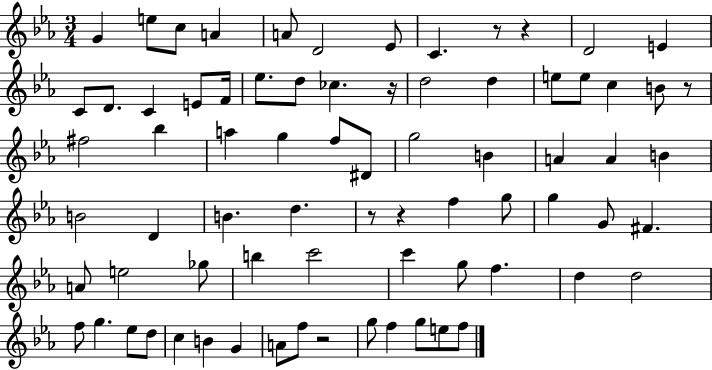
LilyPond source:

{
  \clef treble
  \numericTimeSignature
  \time 3/4
  \key ees \major
  g'4 e''8 c''8 a'4 | a'8 d'2 ees'8 | c'4. r8 r4 | d'2 e'4 | \break c'8 d'8. c'4 e'8 f'16 | ees''8. d''8 ces''4. r16 | d''2 d''4 | e''8 e''8 c''4 b'8 r8 | \break fis''2 bes''4 | a''4 g''4 f''8 dis'8 | g''2 b'4 | a'4 a'4 b'4 | \break b'2 d'4 | b'4. d''4. | r8 r4 f''4 g''8 | g''4 g'8 fis'4. | \break a'8 e''2 ges''8 | b''4 c'''2 | c'''4 g''8 f''4. | d''4 d''2 | \break f''8 g''4. ees''8 d''8 | c''4 b'4 g'4 | a'8 f''8 r2 | g''8 f''4 g''8 e''8 f''8 | \break \bar "|."
}